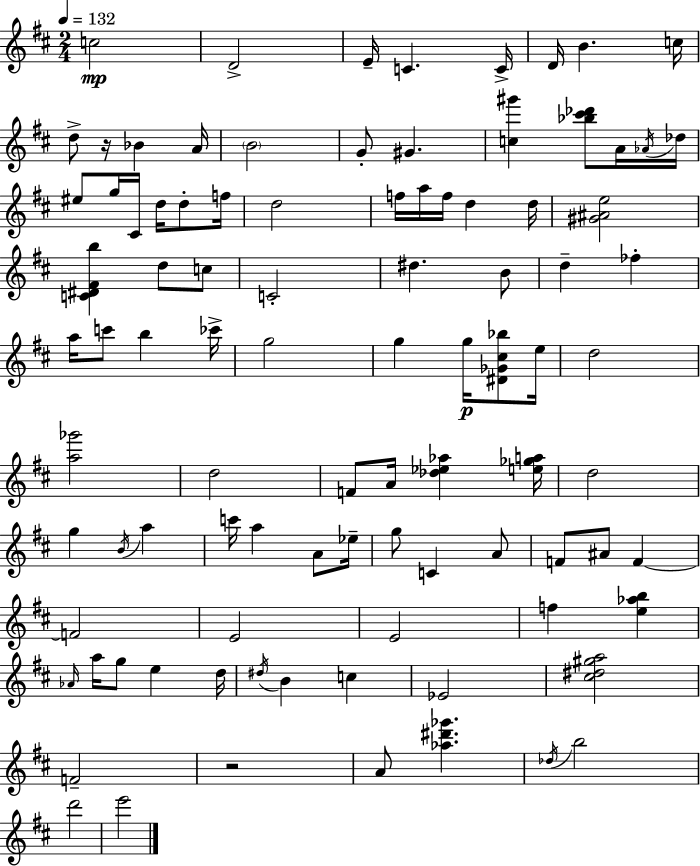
C5/h D4/h E4/s C4/q. C4/s D4/s B4/q. C5/s D5/e R/s Bb4/q A4/s B4/h G4/e G#4/q. [C5,G#6]/q [Bb5,C#6,Db6]/e A4/s {Ab4/s} Db5/s E#5/e G5/s C#4/s D5/s D5/e F5/s D5/h F5/s A5/s F5/s D5/q D5/s [G#4,A#4,E5]/h [C4,D#4,F#4,B5]/q D5/e C5/e C4/h D#5/q. B4/e D5/q Fb5/q A5/s C6/e B5/q Cb6/s G5/h G5/q G5/s [D#4,Gb4,C#5,Bb5]/e E5/s D5/h [A5,Gb6]/h D5/h F4/e A4/s [Db5,Eb5,Ab5]/q [E5,Gb5,A5]/s D5/h G5/q {B4/s} A5/q C6/s A5/q A4/e Eb5/s G5/e C4/q A4/e F4/e A#4/e F4/q F4/h E4/h E4/h F5/q [E5,Ab5,B5]/q {Ab4/s} A5/s G5/e E5/q D5/s {D#5/s} B4/q C5/q Eb4/h [C#5,D#5,G#5,A5]/h F4/h R/h A4/e [Ab5,D#6,Gb6]/q. {Db5/s} B5/h D6/h E6/h